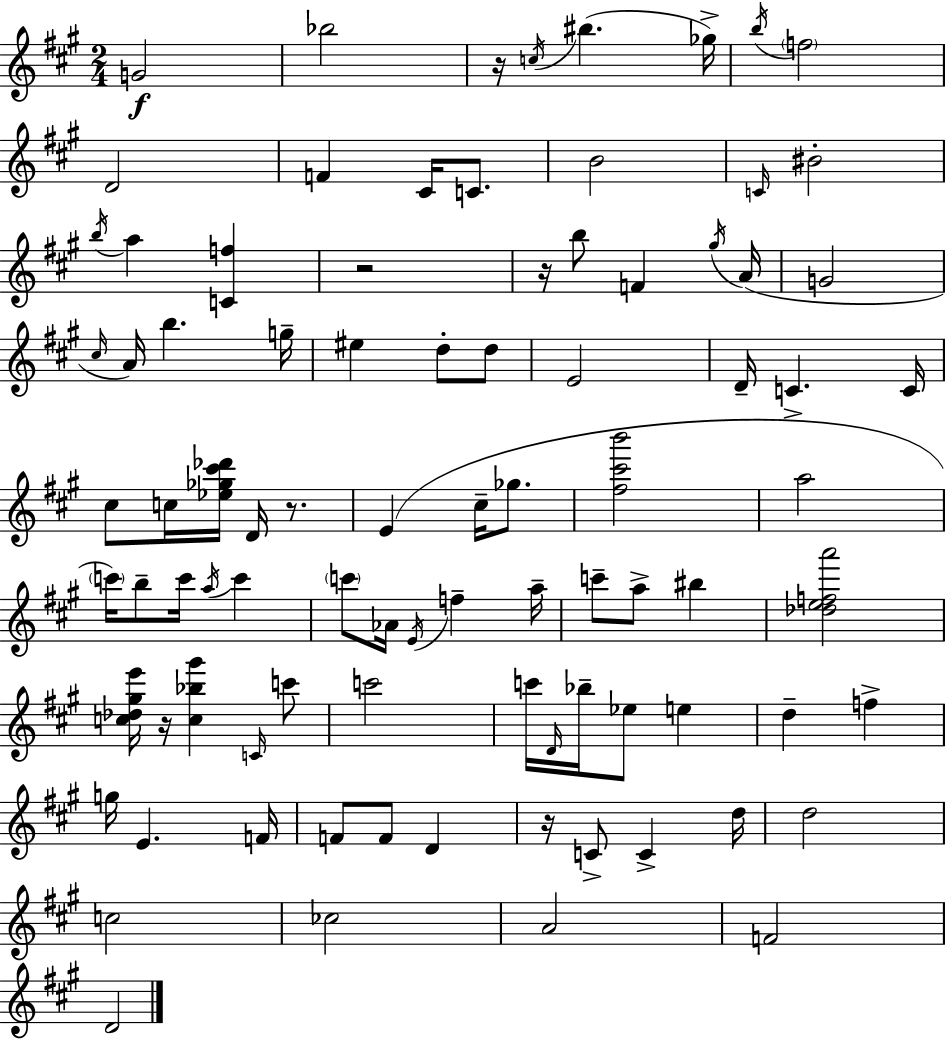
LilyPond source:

{
  \clef treble
  \numericTimeSignature
  \time 2/4
  \key a \major
  g'2\f | bes''2 | r16 \acciaccatura { c''16 }( bis''4. ges''16->) | \acciaccatura { b''16 } \parenthesize f''2 | \break d'2 | f'4 cis'16 c'8. | b'2 | \grace { c'16 } bis'2-. | \break \acciaccatura { b''16 } a''4 <c' f''>4 | r2 | r16 b''8 f'4 \acciaccatura { gis''16 } a'16( | g'2 | \break \grace { cis''16 }) a'16 b''4. g''16-- | eis''4 d''8-. d''8 | e'2 | d'16-- c'4.-> c'16 | \break cis''8 c''16 <ees'' ges'' cis''' des'''>16 d'16 r8. | e'4( cis''16-- ges''8. | <fis'' cis''' b'''>2 | a''2 | \break \parenthesize c'''16) b''8-- c'''16 \acciaccatura { a''16 } c'''4 | \parenthesize c'''8 aes'16 \acciaccatura { e'16 } f''4-- a''16-- | c'''8-- a''8-> bis''4 | <des'' e'' f'' a'''>2 | \break <c'' des'' gis'' e'''>16 r16 <c'' bes'' gis'''>4 \grace { c'16 } c'''8 | c'''2 | c'''16 \grace { d'16 } bes''16-- ees''8 e''4 | d''4-- f''4-> | \break g''16 e'4. f'16 | f'8 f'8 d'4 | r16 c'8-> c'4-> d''16 | d''2 | \break c''2 | ces''2 | a'2 | f'2 | \break d'2 | \bar "|."
}